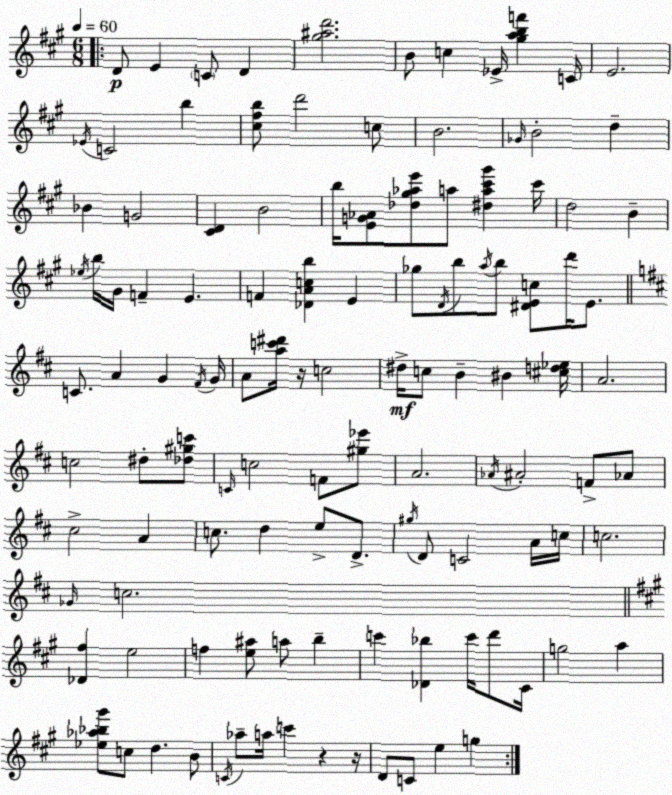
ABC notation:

X:1
T:
M:6/8
L:1/8
Q:1/4=60
K:A
|: !p!D E2 =C D2 | [g^ad']6 | B =c2 !accent!_E/2 [gab=f']2 =C/2 | E6 |
{/_E/2} =C4 b2 | [cfb] d'4 =c | B6 | {_G/2} .B4 !tenuto!d2 |
_B2 =G4 | [CD]2 B4 | b/2 [E=G_A] [_d^g_ae'] =a [^d=ac'^g']2 c'/2 | d4 !tenuto!B2 |
{/_e/2} b/2 G/2 !tenuto!=F2 =E3 | =F2 [_DA=cb]2 E2 | _g {/D/2} b {/a/2} b [^DE=c] =d'/2 E3/2 ||
K:D
=C3/2 A2 G2 {/F/2} G/2 | A [a=c'^d']/2 z/2 =c4 | !mf!!accent!^d/2 =c !tenuto!B2 ^B2 [^c=d_e]/2 | A6 |
=c4 .^d [_d^g=c'] | {=C/2} =c4 =F [^g_e'] | A6 | {/_A/2} .^A4 !accent!=F _A |
!accent!c4 A2 | =c3/2 d2 !accent!e !accent!D3/2 | {/^g/2} D =C4 A/2 =c/2 | =c6 |
{_G/2} =c6 ||
K:A
[_Df]2 e4 | =f2 [e^a] =a !tenuto!b2 | =c'2 [_D_b]2 =c'/2 =d' ^C/2 | =g4 a2 |
[_e_a_bg'] =c d3 =B | {/=C/2} !tenuto!_a =a/2 =c'2 z2 z/2 | D =C e2 =g2 :|